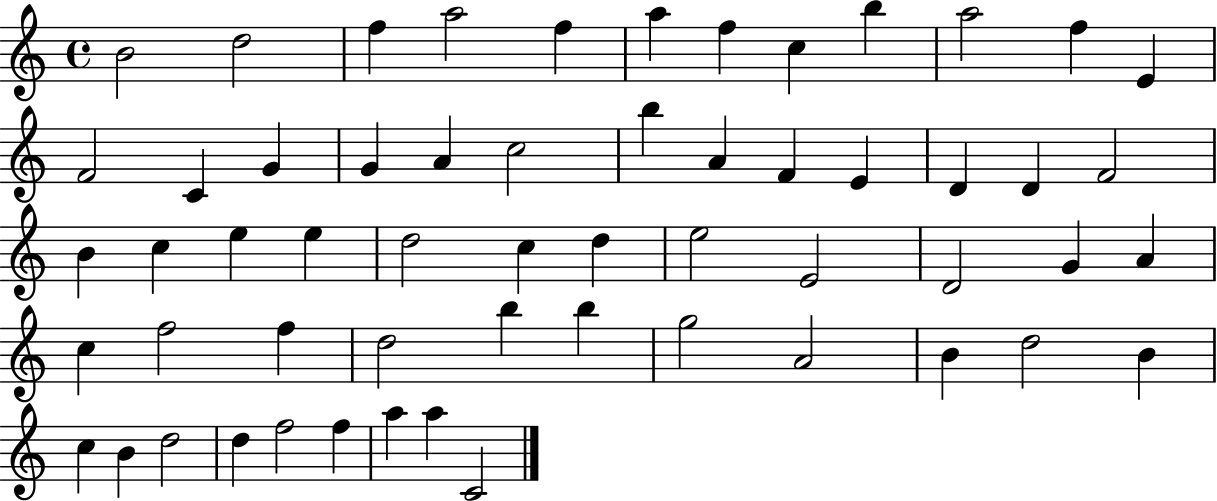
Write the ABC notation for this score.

X:1
T:
M:C
L:1/8
K:C
B4 d4 | f2 a4 f2 | a2 f2 c2 b2 | a4 f2 E2 |
F4 C2 G2 | G2 A2 c4 | b2 A2 F2 E2 | D2 D2 F4 |
B2 c2 e2 e2 | d4 c2 d2 | e4 E4 | D4 G2 A2 |
c2 f4 f2 | d4 b2 b2 | g4 A4 | B2 d4 B2 |
c2 B2 d4 | d2 f4 f2 | a2 a2 C4 |]